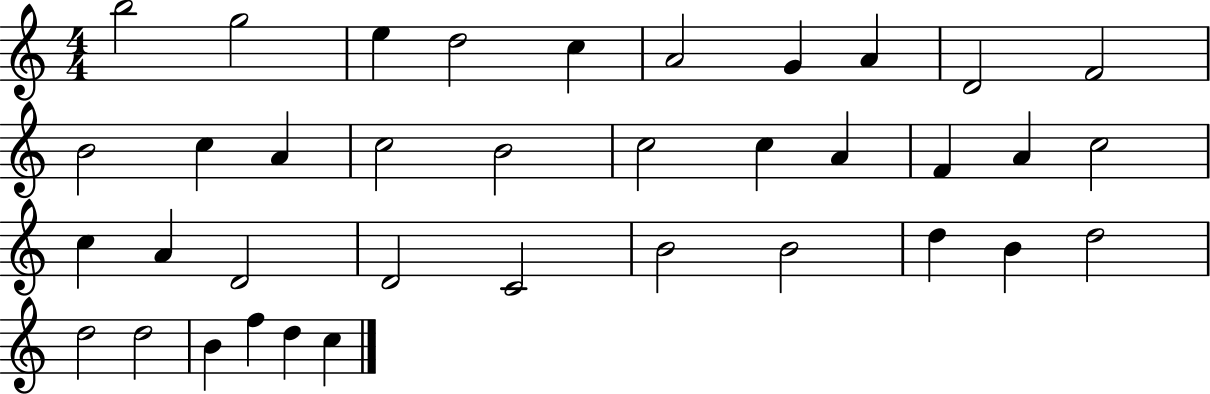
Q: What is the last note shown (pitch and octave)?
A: C5